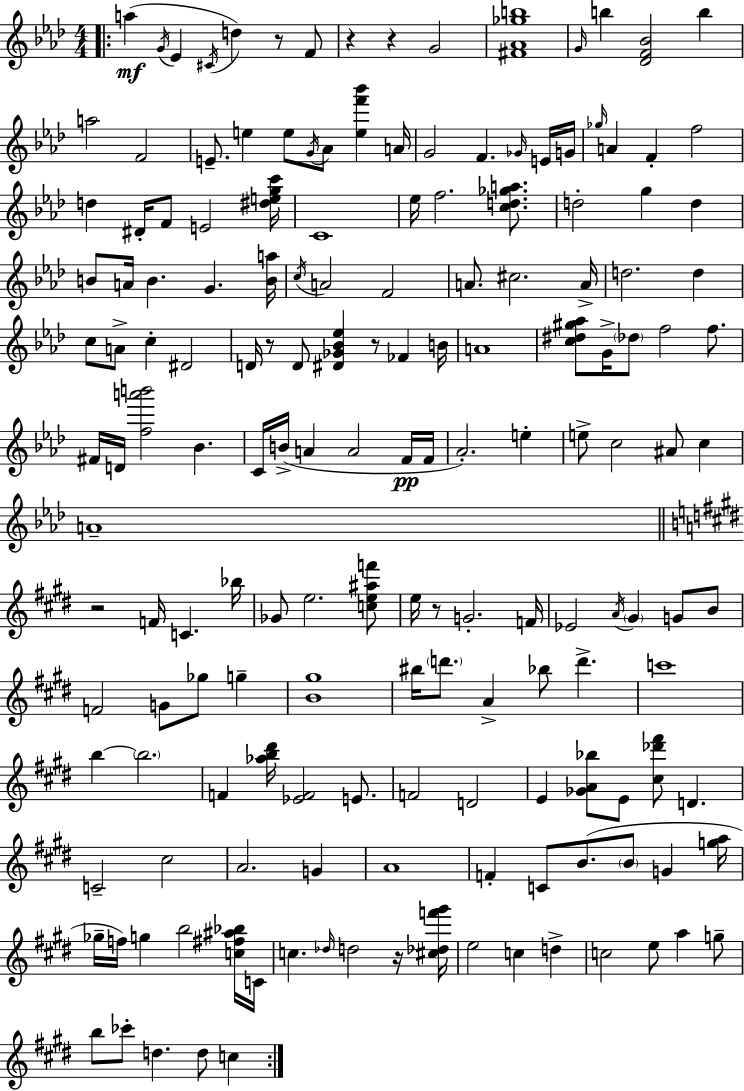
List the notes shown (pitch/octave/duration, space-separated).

A5/q {G4/s} Eb4/q {C#4/s} D5/q R/e F4/e R/q R/q G4/h [F#4,Ab4,Gb5,B5]/w {G4/s} B5/q [Db4,F4,Bb4]/h B5/q A5/h F4/h E4/e. E5/q E5/e {G4/s} Ab4/e [E5,F6,Bb6]/q A4/s G4/h F4/q. {Gb4/s} E4/s G4/s {Gb5/s} A4/q F4/q F5/h D5/q D#4/s F4/e E4/h [D#5,E5,G5,C6]/s C4/w Eb5/s F5/h. [C5,D5,Gb5,A5]/e. D5/h G5/q D5/q B4/e A4/s B4/q. G4/q. [B4,A5]/s {C5/s} A4/h F4/h A4/e. C#5/h. A4/s D5/h. D5/q C5/e A4/e C5/q D#4/h D4/s R/e D4/e [D#4,Gb4,Bb4,Eb5]/q R/e Fb4/q B4/s A4/w [C5,D#5,G#5,Ab5]/e G4/s Db5/e F5/h F5/e. F#4/s D4/s [F5,A6,B6]/h Bb4/q. C4/s B4/s A4/q A4/h F4/s F4/s Ab4/h. E5/q E5/e C5/h A#4/e C5/q A4/w R/h F4/s C4/q. Bb5/s Gb4/e E5/h. [C5,E5,A#5,F6]/e E5/s R/e G4/h. F4/s Eb4/h {A4/s} G#4/q G4/e B4/e F4/h G4/e Gb5/e G5/q [B4,G#5]/w B#5/s D6/e. A4/q Bb5/e D6/q. C6/w B5/q B5/h. F4/q [Ab5,B5,D#6]/s [Eb4,F4]/h E4/e. F4/h D4/h E4/q [Gb4,A4,Bb5]/e E4/e [C#5,Db6,F#6]/e D4/q. C4/h C#5/h A4/h. G4/q A4/w F4/q C4/e B4/e. B4/e G4/q [G5,A5]/s Gb5/s F5/s G5/q B5/h [C5,F#5,A#5,Bb5]/s C4/s C5/q. {Db5/s} D5/h R/s [C#5,Db5,F6,G#6]/s E5/h C5/q D5/q C5/h E5/e A5/q G5/e B5/e Cb6/e D5/q. D5/e C5/q